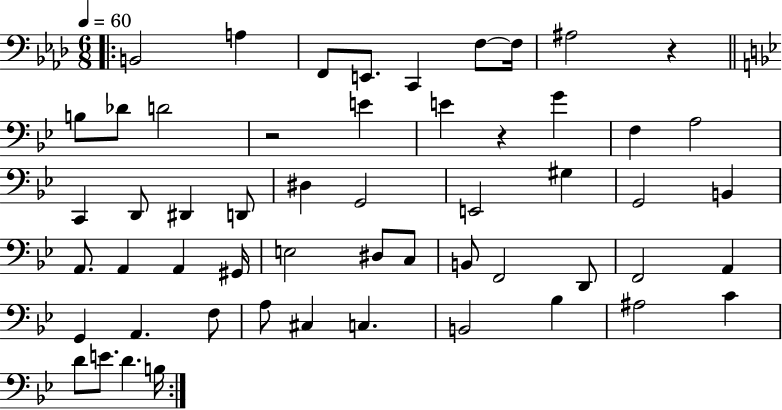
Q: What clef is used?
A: bass